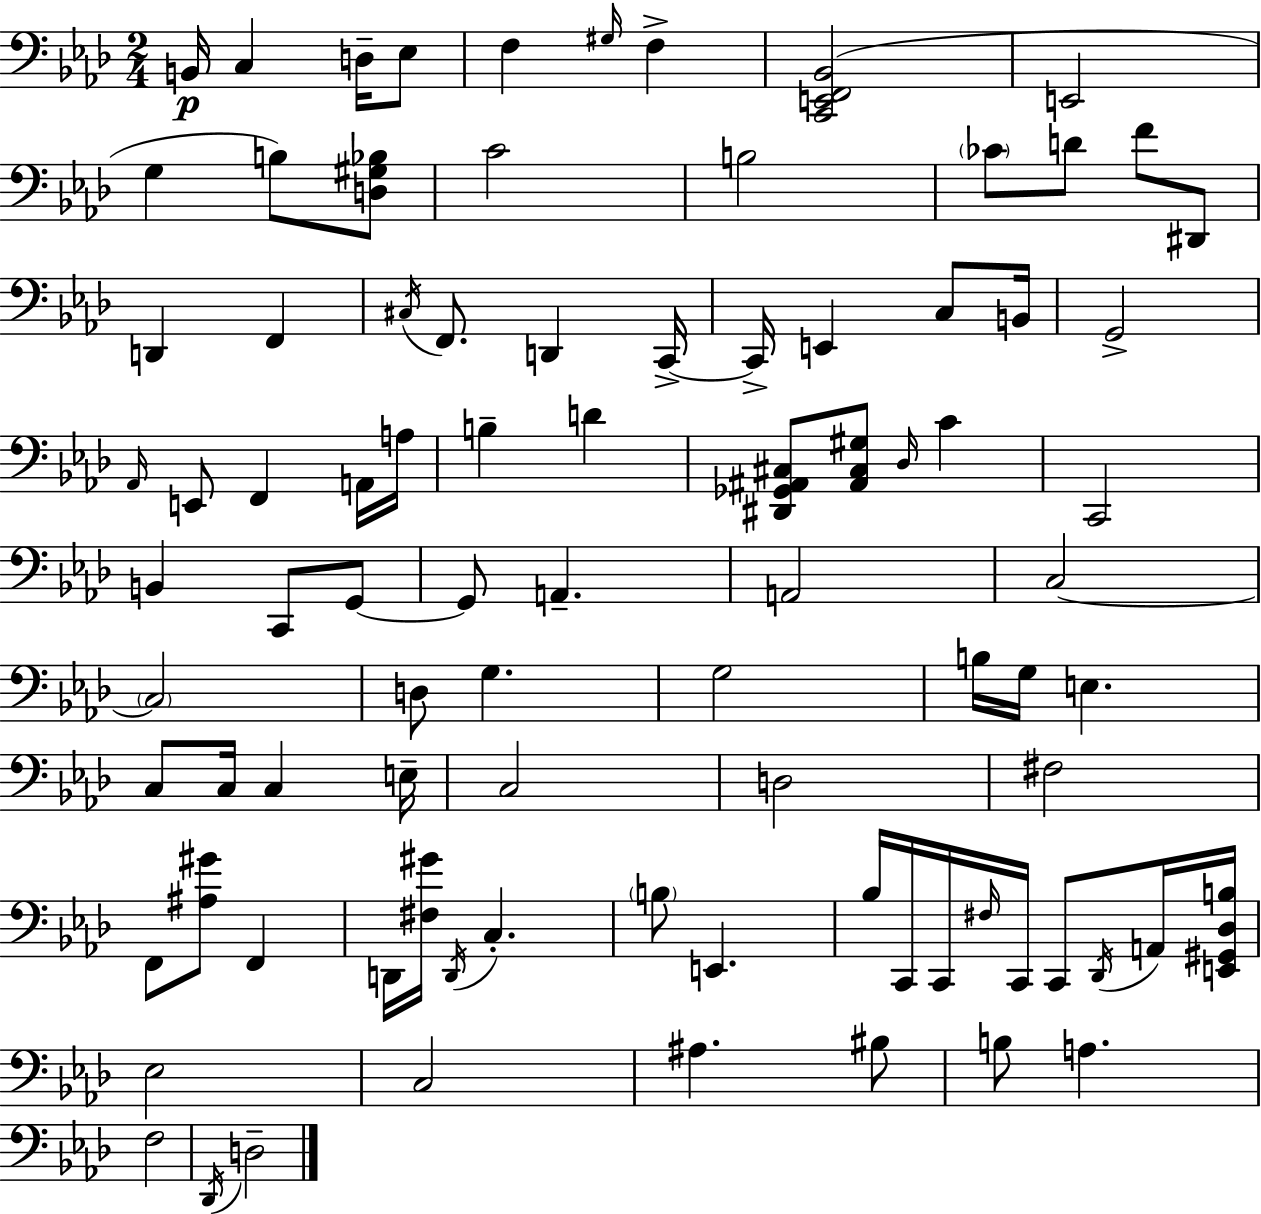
X:1
T:
M:2/4
L:1/8
K:Ab clef=bass
!p!=B,,/2 C,2 !tenuto!=D,/2 E, | F,2 {^G,/2} !accent!F,2 | ([C,,=E,,F,,B,,]4 | =E,,4 |
G,2 =B,) [=D,^G,_B,] | C4 | =B,4 | _C =D F ^D,, |
=D,,2 F,,2 | {/^C,/2} F,,3/2 =D,,2 !accent!=C,,/2- | !accent!C,,/2 =E,,2 C, =B,,/2 | !accent!G,,4 |
{A,,/2} =E,, F,,2 =A,,/2 =A,/2 | !tenuto!=B,2 =D2 | [^D,,_G,,^A,,^C,] [^A,,^C,^G,] {_D,/2} =C2 | C,,4 |
=B,,2 C,, G,,- | G,, !tenuto!=A,,3 | =A,,4 | C,4- |
C,4 | =D, G,3 | G,4 | =B,/2 G,/2 =E,3 |
C, C,/2 C,2 !tenuto!=E,/2 | C,4 | =D,4 | ^F,4 |
F,, [^A,^G] F,,2 | =D,,/2 [^F,^G]/2 {/=D,,/2} .C,3 | =B, =E,,3 | B,/2 C,,/2 C,,/2 {^F,/2} C,,/2 C,, {/D,,/2} =A,,/2 [=E,,^G,,D,=B,]/2 |
E,4 | C,4 | ^A,3 ^B, | =B, =A,3 |
F,4 | {/D,,/2} !tenuto!=D,4 |]